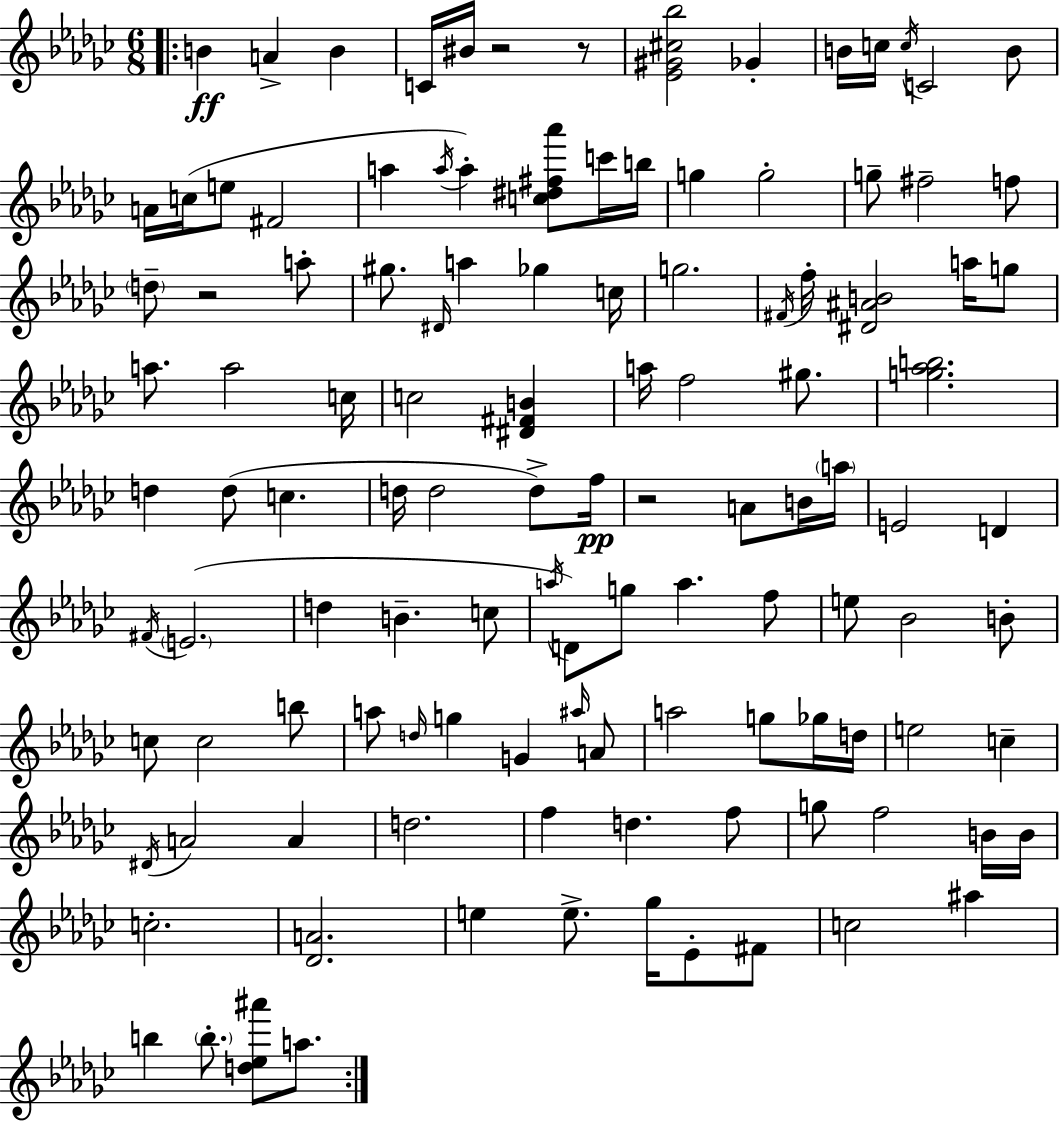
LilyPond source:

{
  \clef treble
  \numericTimeSignature
  \time 6/8
  \key ees \minor
  \repeat volta 2 { \bar ".|:" b'4\ff a'4-> b'4 | c'16 bis'16 r2 r8 | <ees' gis' cis'' bes''>2 ges'4-. | b'16 c''16 \acciaccatura { c''16 } c'2 b'8 | \break a'16 c''16( e''8 fis'2 | a''4 \acciaccatura { a''16 }) a''4-. <c'' dis'' fis'' aes'''>8 c'''16 b''16 | g''4 g''2-. | g''8-- fis''2-- f''8 | \break \parenthesize d''8-- r2 a''8-. | gis''8. \grace { dis'16 } a''4 ges''4 c''16 | g''2. | \acciaccatura { fis'16 } f''16-. <dis' ais' b'>2 a''16 g''8 | \break a''8. a''2 c''16 | c''2 <dis' fis' b'>4 | a''16 f''2 gis''8. | <g'' aes'' b''>2. | \break d''4 d''8( c''4. | d''16 d''2 d''8->) f''16\pp | r2 a'8 b'16 \parenthesize a''16 | e'2 d'4 | \break \acciaccatura { fis'16 } \parenthesize e'2.( | d''4 b'4.-- c''8 | \acciaccatura { a''16 } d'8) g''8 a''4. f''8 | e''8 bes'2 b'8-. | \break c''8 c''2 b''8 | a''8 \grace { d''16 } g''4 g'4 \grace { ais''16 } a'8 | a''2 g''8 ges''16 d''16 | e''2 c''4-- | \break \acciaccatura { dis'16 } a'2 a'4 | d''2. | f''4 d''4. f''8 | g''8 f''2 b'16 b'16 | \break c''2.-. | <des' a'>2. | e''4 e''8.-> ges''16 ees'8-. fis'8 | c''2 ais''4 | \break b''4 \parenthesize b''8.-. <d'' ees'' ais'''>8 a''8. | }
}